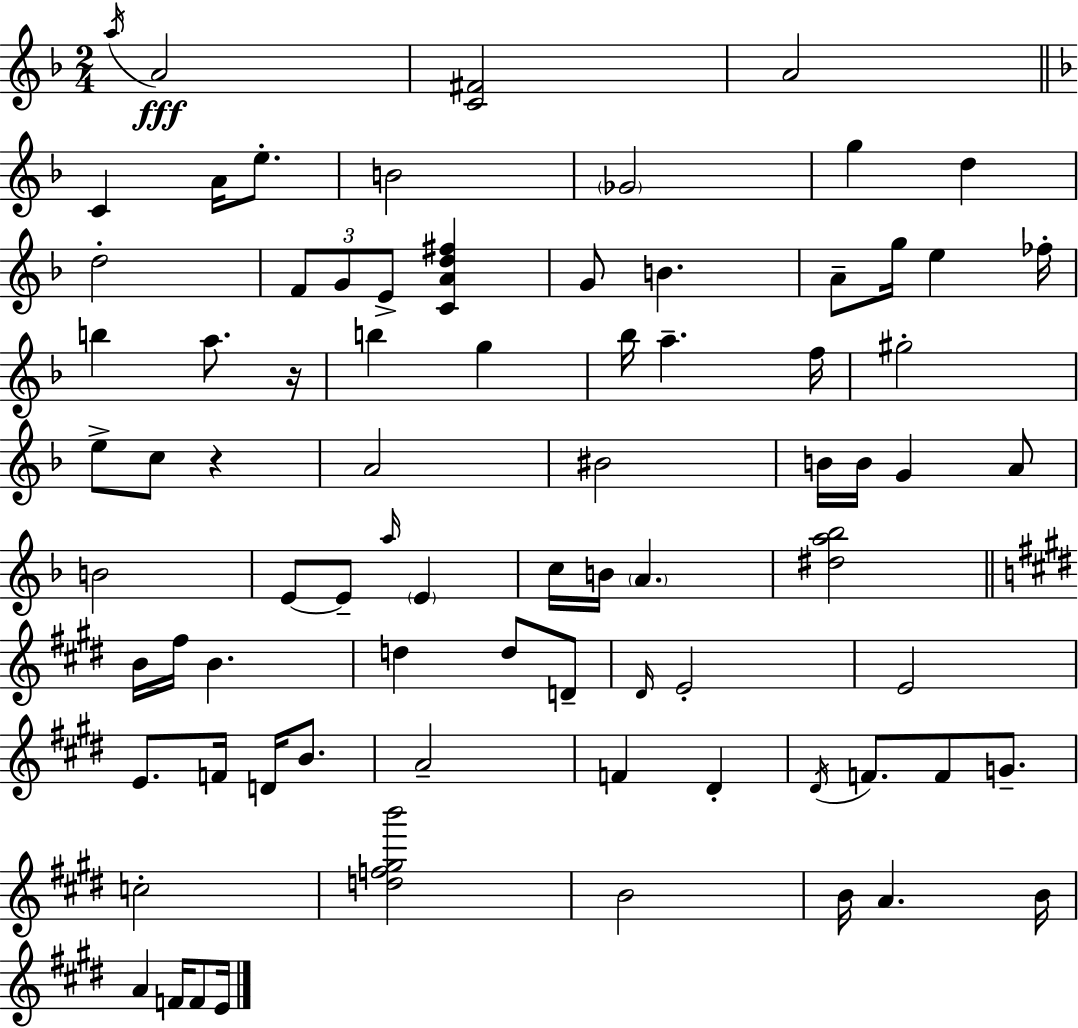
{
  \clef treble
  \numericTimeSignature
  \time 2/4
  \key d \minor
  \acciaccatura { a''16 }\fff a'2 | <c' fis'>2 | a'2 | \bar "||" \break \key f \major c'4 a'16 e''8.-. | b'2 | \parenthesize ges'2 | g''4 d''4 | \break d''2-. | \tuplet 3/2 { f'8 g'8 e'8-> } <c' a' d'' fis''>4 | g'8 b'4. | a'8-- g''16 e''4 fes''16-. | \break b''4 a''8. r16 | b''4 g''4 | bes''16 a''4.-- f''16 | gis''2-. | \break e''8-> c''8 r4 | a'2 | bis'2 | b'16 b'16 g'4 a'8 | \break b'2 | e'8~ e'8-- \grace { a''16 } \parenthesize e'4 | c''16 b'16 \parenthesize a'4. | <dis'' a'' bes''>2 | \break \bar "||" \break \key e \major b'16 fis''16 b'4. | d''4 d''8 d'8-- | \grace { dis'16 } e'2-. | e'2 | \break e'8. f'16 d'16 b'8. | a'2-- | f'4 dis'4-. | \acciaccatura { dis'16 } f'8. f'8 g'8.-- | \break c''2-. | <d'' f'' gis'' b'''>2 | b'2 | b'16 a'4. b'16 | \break a'4 f'16 f'8 e'16 | \bar "|."
}